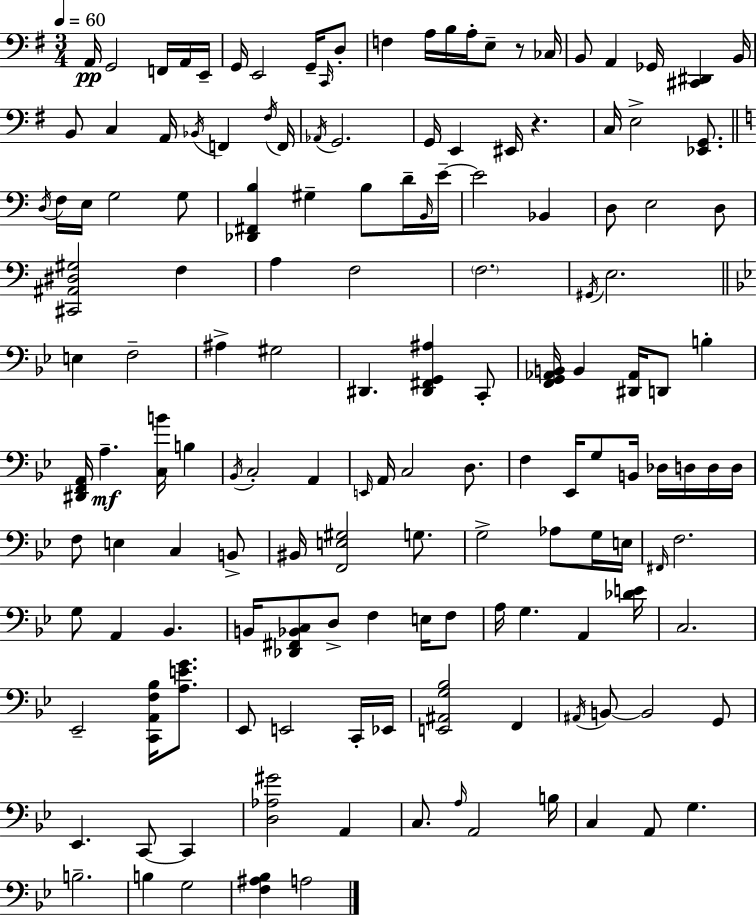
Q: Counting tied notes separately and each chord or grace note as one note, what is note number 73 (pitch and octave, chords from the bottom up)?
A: A3